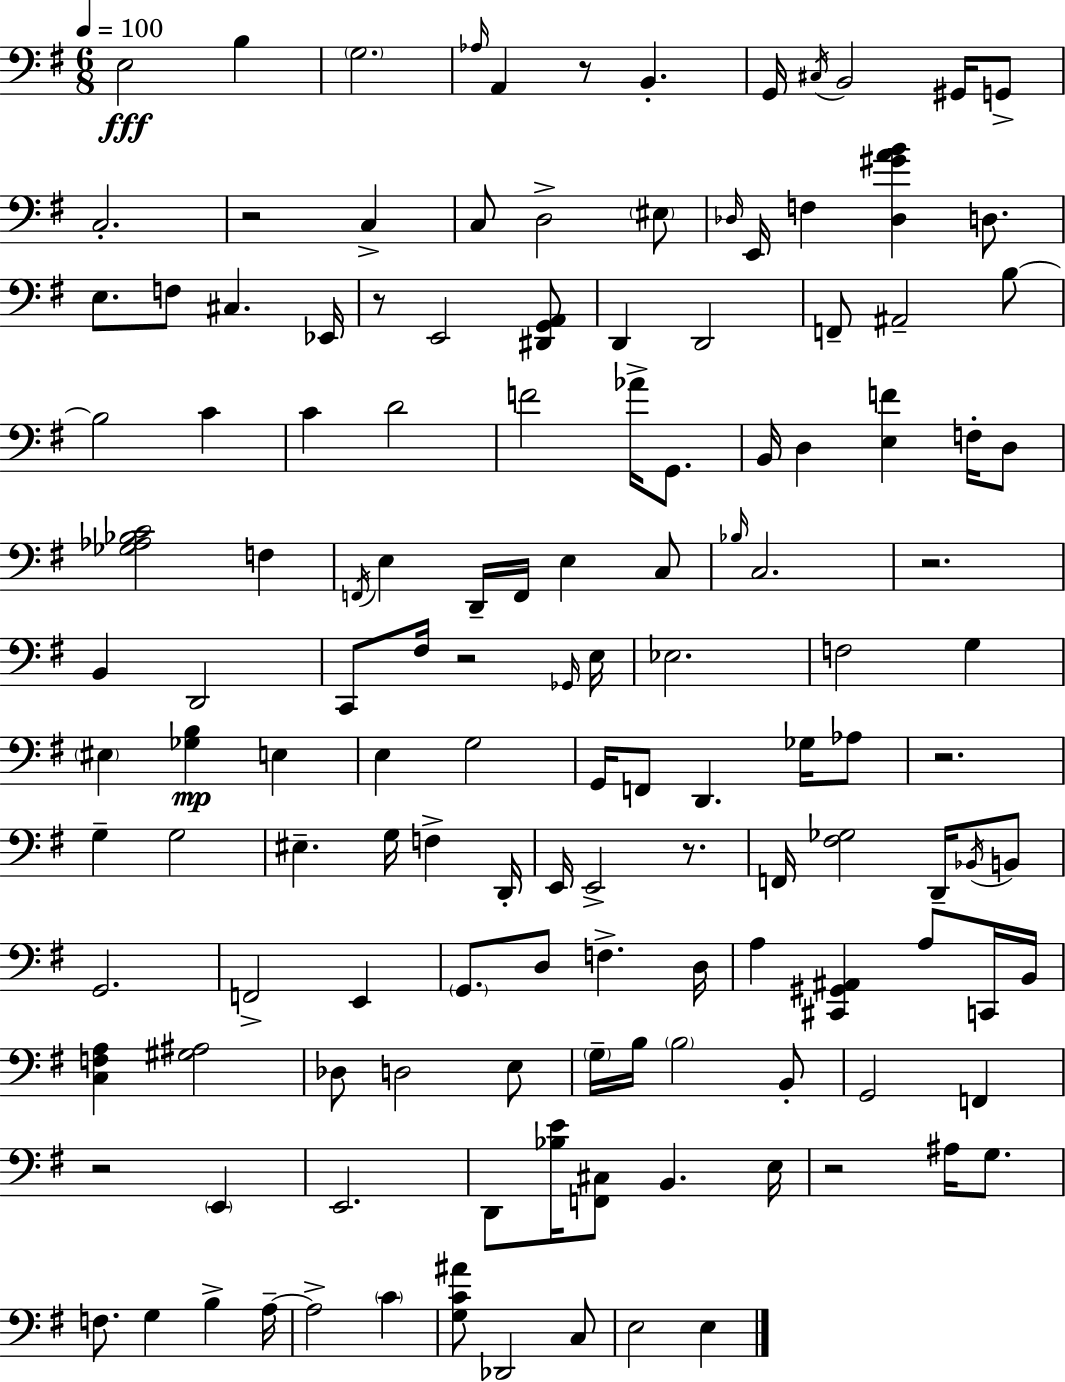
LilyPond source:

{
  \clef bass
  \numericTimeSignature
  \time 6/8
  \key g \major
  \tempo 4 = 100
  e2\fff b4 | \parenthesize g2. | \grace { aes16 } a,4 r8 b,4.-. | g,16 \acciaccatura { cis16 } b,2 gis,16 g,8-> | \break c2.-. | r2 c4-> | c8 d2-> \parenthesize eis8 | \grace { des16 } e,16 f4 <des gis' a' b'>4 d8. | \break e8. f8 cis4. ees,16 | r8 e,2 <dis, g, a,>8 | d,4 d,2 | f,8-- ais,2-- b8~ | \break b2 c'4 | c'4 d'2 | f'2 aes'16-> g,8. | b,16 d4 <e f'>4 f16-. d8 | \break <ges aes bes c'>2 f4 | \acciaccatura { f,16 } e4 d,16-- f,16 e4 c8 | \grace { bes16 } c2. | r2. | \break b,4 d,2 | c,8 fis16 r2 \grace { ges,16 } e16 | ees2. | f2 g4 | \break \parenthesize eis4 <ges b>4\mp e4 | e4 g2 | g,16 f,8 d,4. ges16 aes8 | r2. | \break g4-- g2 | eis4.-- g16 f4-> d,16-. | e,16 e,2-> r8. | f,16 <fis ges>2 d,16-- \acciaccatura { bes,16 } b,8 | \break g,2. | f,2-> e,4 | \parenthesize g,8. d8 f4.-> d16 | a4 <cis, gis, ais,>4 a8 c,16 b,16 | \break <c f a>4 <gis ais>2 | des8 d2 e8 | \parenthesize g16-- b16 \parenthesize b2 b,8-. | g,2 f,4 | \break r2 \parenthesize e,4 | e,2. | d,8 <bes e'>16 <f, cis>8 b,4. e16 | r2 ais16 g8. | \break f8. g4 b4-> a16--~ | a2-> \parenthesize c'4 | <g c' ais'>8 des,2 c8 | e2 e4 | \break \bar "|."
}